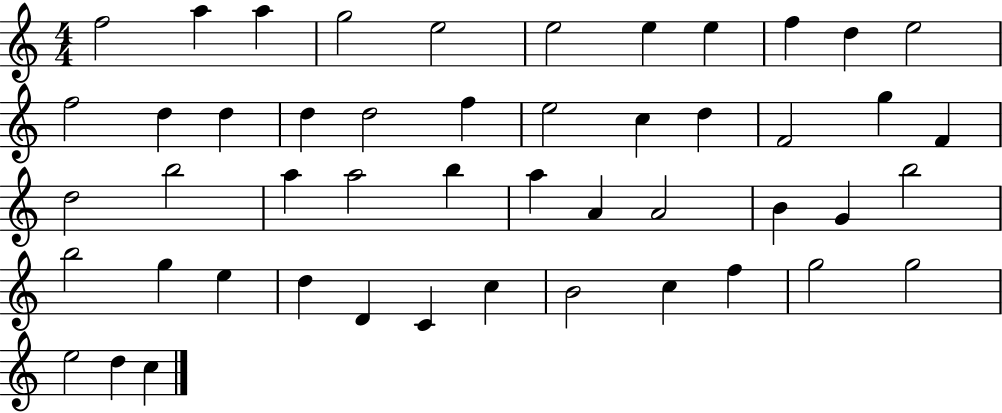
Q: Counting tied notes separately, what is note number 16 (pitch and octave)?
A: D5